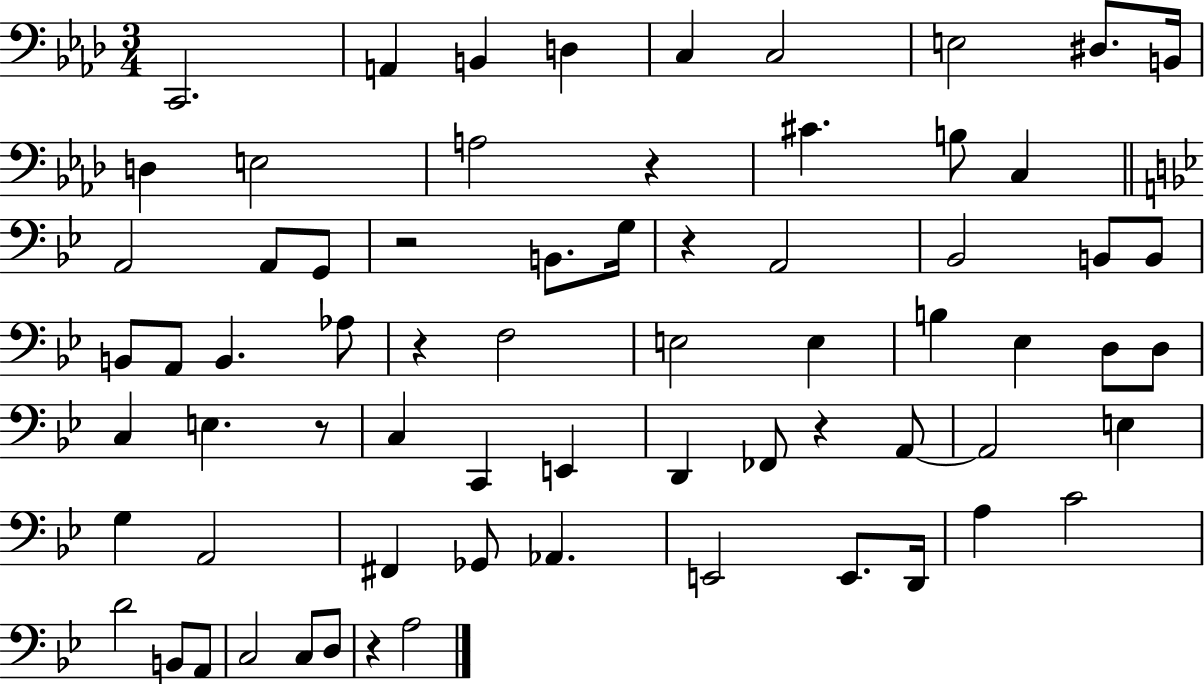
{
  \clef bass
  \numericTimeSignature
  \time 3/4
  \key aes \major
  c,2. | a,4 b,4 d4 | c4 c2 | e2 dis8. b,16 | \break d4 e2 | a2 r4 | cis'4. b8 c4 | \bar "||" \break \key g \minor a,2 a,8 g,8 | r2 b,8. g16 | r4 a,2 | bes,2 b,8 b,8 | \break b,8 a,8 b,4. aes8 | r4 f2 | e2 e4 | b4 ees4 d8 d8 | \break c4 e4. r8 | c4 c,4 e,4 | d,4 fes,8 r4 a,8~ | a,2 e4 | \break g4 a,2 | fis,4 ges,8 aes,4. | e,2 e,8. d,16 | a4 c'2 | \break d'2 b,8 a,8 | c2 c8 d8 | r4 a2 | \bar "|."
}